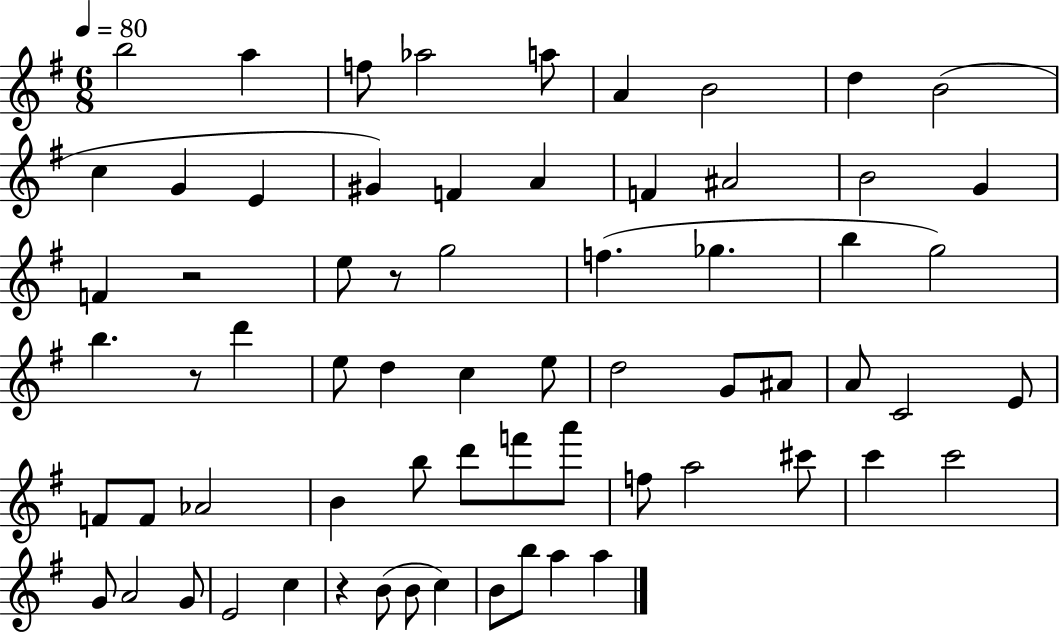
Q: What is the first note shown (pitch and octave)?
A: B5